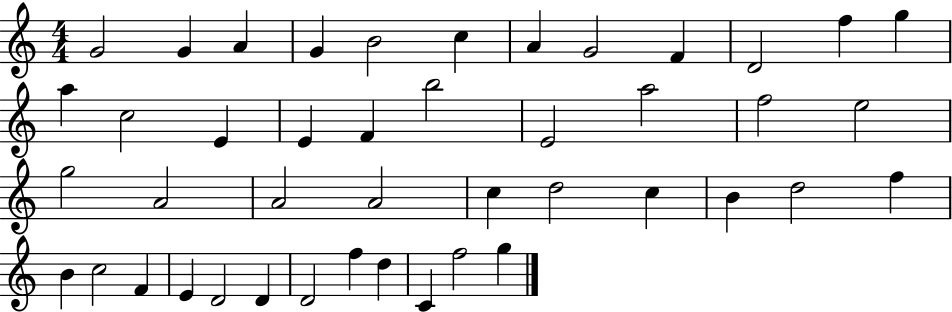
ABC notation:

X:1
T:
M:4/4
L:1/8
K:C
G4 G2 A2 | G2 B4 c2 | A2 G4 F2 | D4 f2 g2 |
a2 c4 E2 | E2 F2 b4 | E4 a4 | f4 e4 |
g4 A4 | A4 A4 | c2 d4 c2 | B2 d4 f2 |
B2 c4 F2 | E2 D4 D2 | D4 f2 d2 | C2 f4 g2 |]